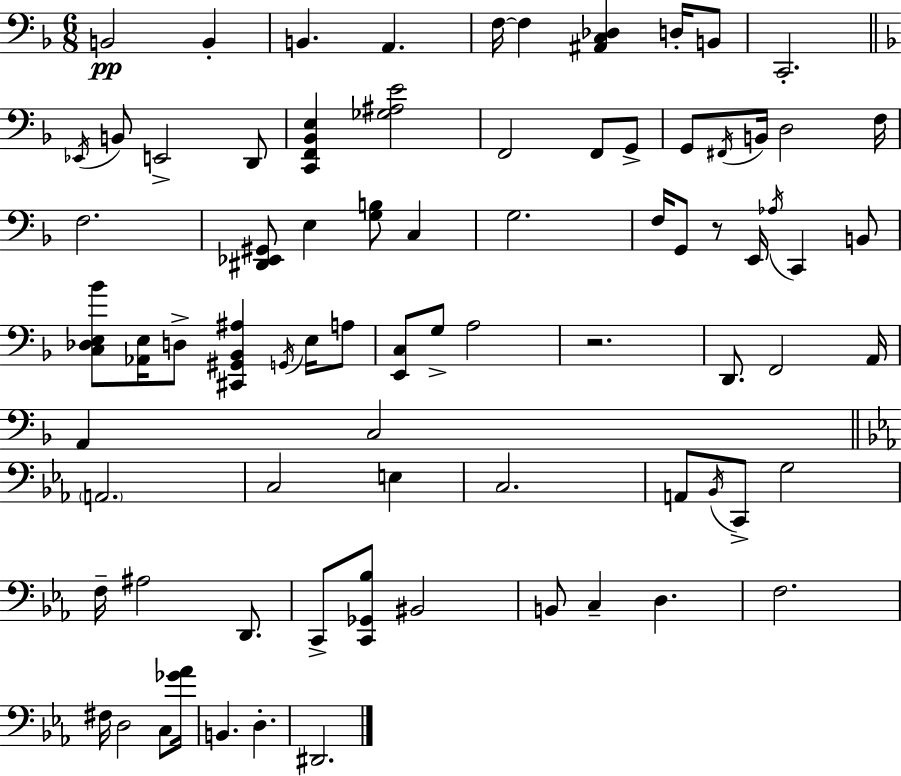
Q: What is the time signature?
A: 6/8